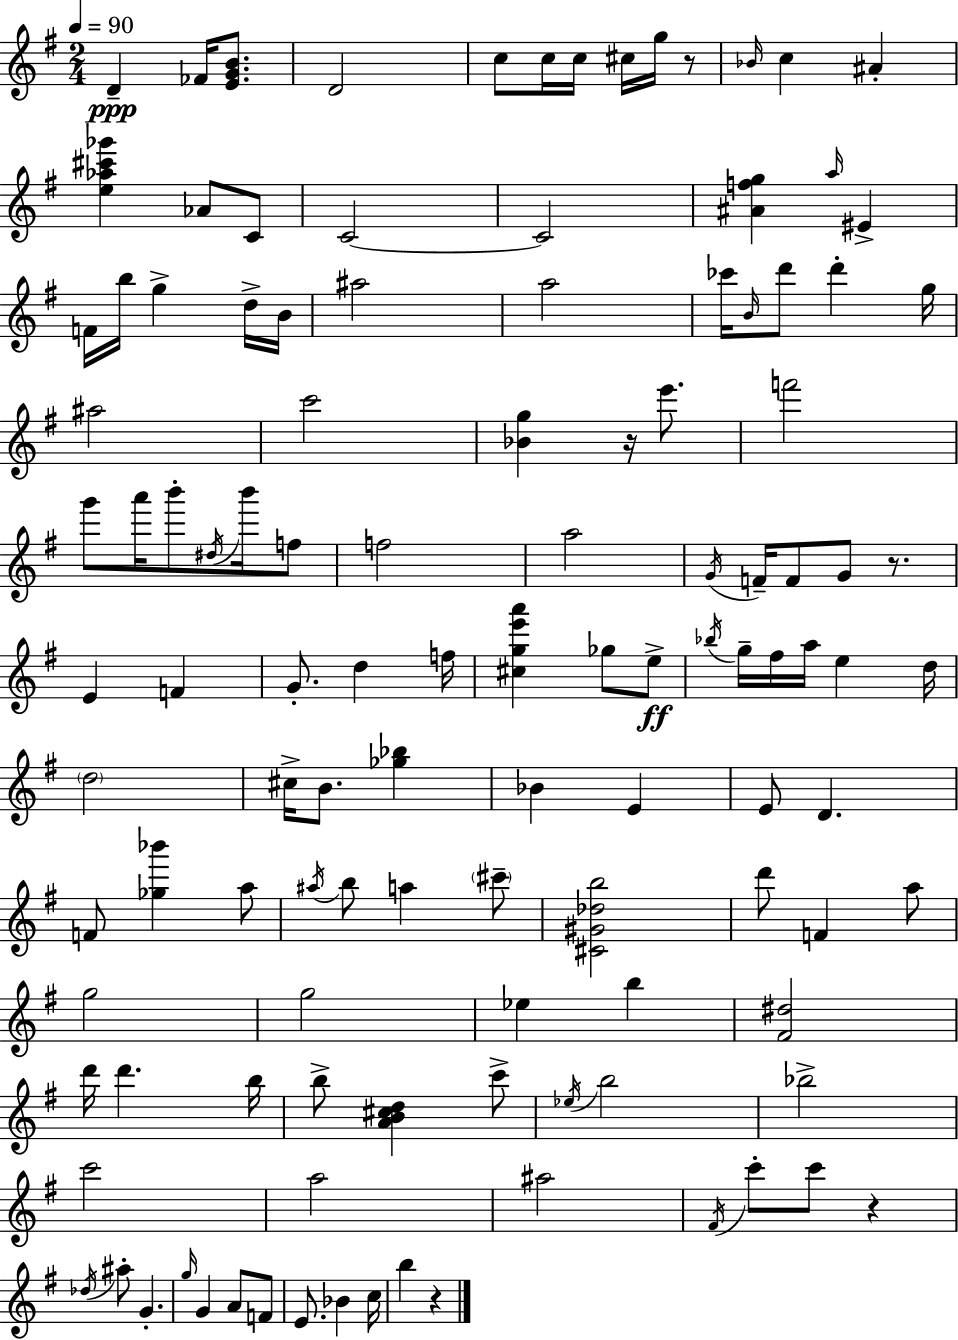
D4/q Fb4/s [E4,G4,B4]/e. D4/h C5/e C5/s C5/s C#5/s G5/s R/e {Bb4/s} C5/q A#4/q [E5,Ab5,C#6,Gb6]/q Ab4/e C4/e C4/h C4/h [A#4,F5,G5]/q {A5/s} E#4/q F4/s B5/s G5/q D5/s B4/s A#5/h A5/h Cb6/s {B4/s} D6/e D6/q G5/s A#5/h C6/h [Bb4,G5]/q R/s E6/e. F6/h G6/e A6/s B6/e {D#5/s} B6/s F5/e F5/h A5/h {G4/s} F4/s F4/e G4/e R/e. E4/q F4/q G4/e. D5/q F5/s [C#5,G5,E6,A6]/q Gb5/e E5/e {Bb5/s} G5/s F#5/s A5/s E5/q D5/s D5/h C#5/s B4/e. [Gb5,Bb5]/q Bb4/q E4/q E4/e D4/q. F4/e [Gb5,Bb6]/q A5/e {A#5/s} B5/e A5/q C#6/e [C#4,G#4,Db5,B5]/h D6/e F4/q A5/e G5/h G5/h Eb5/q B5/q [F#4,D#5]/h D6/s D6/q. B5/s B5/e [A4,B4,C#5,D5]/q C6/e {Eb5/s} B5/h Bb5/h C6/h A5/h A#5/h {F#4/s} C6/e C6/e R/q {Db5/s} A#5/e G4/q. {G5/s} G4/q A4/e F4/e E4/e. Bb4/q C5/s B5/q R/q